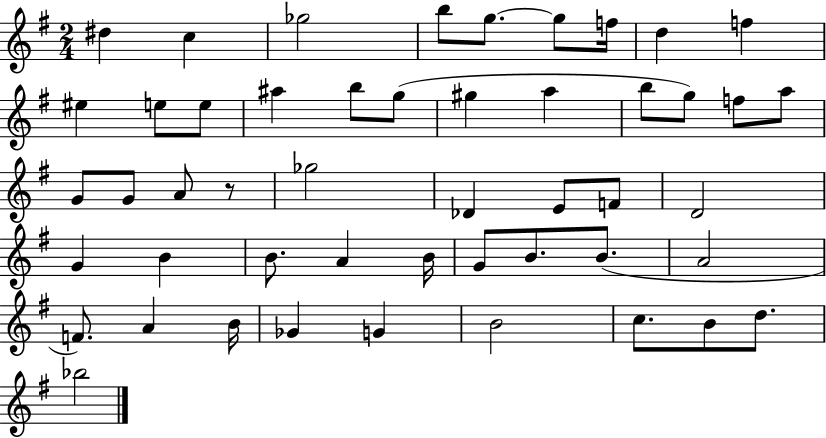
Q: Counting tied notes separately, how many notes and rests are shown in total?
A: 49